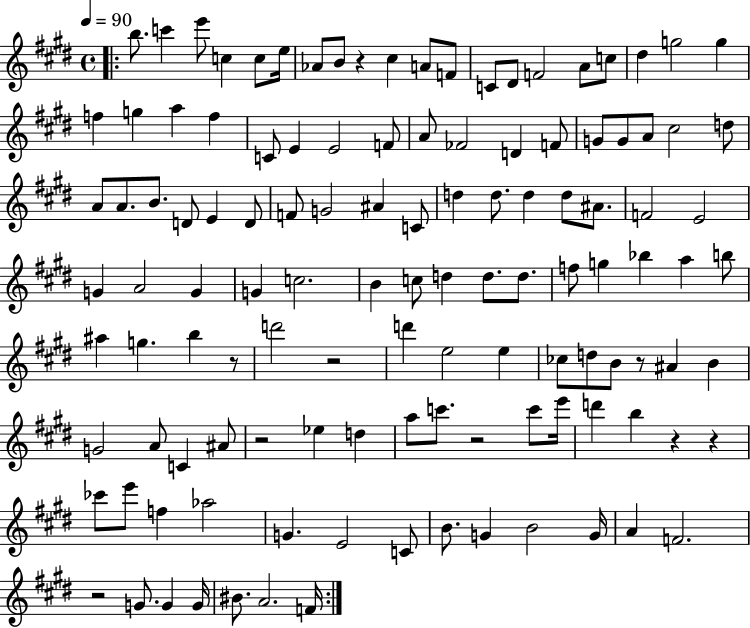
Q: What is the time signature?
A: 4/4